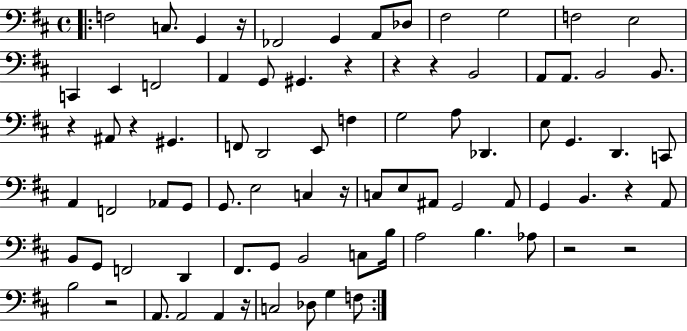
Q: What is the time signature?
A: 4/4